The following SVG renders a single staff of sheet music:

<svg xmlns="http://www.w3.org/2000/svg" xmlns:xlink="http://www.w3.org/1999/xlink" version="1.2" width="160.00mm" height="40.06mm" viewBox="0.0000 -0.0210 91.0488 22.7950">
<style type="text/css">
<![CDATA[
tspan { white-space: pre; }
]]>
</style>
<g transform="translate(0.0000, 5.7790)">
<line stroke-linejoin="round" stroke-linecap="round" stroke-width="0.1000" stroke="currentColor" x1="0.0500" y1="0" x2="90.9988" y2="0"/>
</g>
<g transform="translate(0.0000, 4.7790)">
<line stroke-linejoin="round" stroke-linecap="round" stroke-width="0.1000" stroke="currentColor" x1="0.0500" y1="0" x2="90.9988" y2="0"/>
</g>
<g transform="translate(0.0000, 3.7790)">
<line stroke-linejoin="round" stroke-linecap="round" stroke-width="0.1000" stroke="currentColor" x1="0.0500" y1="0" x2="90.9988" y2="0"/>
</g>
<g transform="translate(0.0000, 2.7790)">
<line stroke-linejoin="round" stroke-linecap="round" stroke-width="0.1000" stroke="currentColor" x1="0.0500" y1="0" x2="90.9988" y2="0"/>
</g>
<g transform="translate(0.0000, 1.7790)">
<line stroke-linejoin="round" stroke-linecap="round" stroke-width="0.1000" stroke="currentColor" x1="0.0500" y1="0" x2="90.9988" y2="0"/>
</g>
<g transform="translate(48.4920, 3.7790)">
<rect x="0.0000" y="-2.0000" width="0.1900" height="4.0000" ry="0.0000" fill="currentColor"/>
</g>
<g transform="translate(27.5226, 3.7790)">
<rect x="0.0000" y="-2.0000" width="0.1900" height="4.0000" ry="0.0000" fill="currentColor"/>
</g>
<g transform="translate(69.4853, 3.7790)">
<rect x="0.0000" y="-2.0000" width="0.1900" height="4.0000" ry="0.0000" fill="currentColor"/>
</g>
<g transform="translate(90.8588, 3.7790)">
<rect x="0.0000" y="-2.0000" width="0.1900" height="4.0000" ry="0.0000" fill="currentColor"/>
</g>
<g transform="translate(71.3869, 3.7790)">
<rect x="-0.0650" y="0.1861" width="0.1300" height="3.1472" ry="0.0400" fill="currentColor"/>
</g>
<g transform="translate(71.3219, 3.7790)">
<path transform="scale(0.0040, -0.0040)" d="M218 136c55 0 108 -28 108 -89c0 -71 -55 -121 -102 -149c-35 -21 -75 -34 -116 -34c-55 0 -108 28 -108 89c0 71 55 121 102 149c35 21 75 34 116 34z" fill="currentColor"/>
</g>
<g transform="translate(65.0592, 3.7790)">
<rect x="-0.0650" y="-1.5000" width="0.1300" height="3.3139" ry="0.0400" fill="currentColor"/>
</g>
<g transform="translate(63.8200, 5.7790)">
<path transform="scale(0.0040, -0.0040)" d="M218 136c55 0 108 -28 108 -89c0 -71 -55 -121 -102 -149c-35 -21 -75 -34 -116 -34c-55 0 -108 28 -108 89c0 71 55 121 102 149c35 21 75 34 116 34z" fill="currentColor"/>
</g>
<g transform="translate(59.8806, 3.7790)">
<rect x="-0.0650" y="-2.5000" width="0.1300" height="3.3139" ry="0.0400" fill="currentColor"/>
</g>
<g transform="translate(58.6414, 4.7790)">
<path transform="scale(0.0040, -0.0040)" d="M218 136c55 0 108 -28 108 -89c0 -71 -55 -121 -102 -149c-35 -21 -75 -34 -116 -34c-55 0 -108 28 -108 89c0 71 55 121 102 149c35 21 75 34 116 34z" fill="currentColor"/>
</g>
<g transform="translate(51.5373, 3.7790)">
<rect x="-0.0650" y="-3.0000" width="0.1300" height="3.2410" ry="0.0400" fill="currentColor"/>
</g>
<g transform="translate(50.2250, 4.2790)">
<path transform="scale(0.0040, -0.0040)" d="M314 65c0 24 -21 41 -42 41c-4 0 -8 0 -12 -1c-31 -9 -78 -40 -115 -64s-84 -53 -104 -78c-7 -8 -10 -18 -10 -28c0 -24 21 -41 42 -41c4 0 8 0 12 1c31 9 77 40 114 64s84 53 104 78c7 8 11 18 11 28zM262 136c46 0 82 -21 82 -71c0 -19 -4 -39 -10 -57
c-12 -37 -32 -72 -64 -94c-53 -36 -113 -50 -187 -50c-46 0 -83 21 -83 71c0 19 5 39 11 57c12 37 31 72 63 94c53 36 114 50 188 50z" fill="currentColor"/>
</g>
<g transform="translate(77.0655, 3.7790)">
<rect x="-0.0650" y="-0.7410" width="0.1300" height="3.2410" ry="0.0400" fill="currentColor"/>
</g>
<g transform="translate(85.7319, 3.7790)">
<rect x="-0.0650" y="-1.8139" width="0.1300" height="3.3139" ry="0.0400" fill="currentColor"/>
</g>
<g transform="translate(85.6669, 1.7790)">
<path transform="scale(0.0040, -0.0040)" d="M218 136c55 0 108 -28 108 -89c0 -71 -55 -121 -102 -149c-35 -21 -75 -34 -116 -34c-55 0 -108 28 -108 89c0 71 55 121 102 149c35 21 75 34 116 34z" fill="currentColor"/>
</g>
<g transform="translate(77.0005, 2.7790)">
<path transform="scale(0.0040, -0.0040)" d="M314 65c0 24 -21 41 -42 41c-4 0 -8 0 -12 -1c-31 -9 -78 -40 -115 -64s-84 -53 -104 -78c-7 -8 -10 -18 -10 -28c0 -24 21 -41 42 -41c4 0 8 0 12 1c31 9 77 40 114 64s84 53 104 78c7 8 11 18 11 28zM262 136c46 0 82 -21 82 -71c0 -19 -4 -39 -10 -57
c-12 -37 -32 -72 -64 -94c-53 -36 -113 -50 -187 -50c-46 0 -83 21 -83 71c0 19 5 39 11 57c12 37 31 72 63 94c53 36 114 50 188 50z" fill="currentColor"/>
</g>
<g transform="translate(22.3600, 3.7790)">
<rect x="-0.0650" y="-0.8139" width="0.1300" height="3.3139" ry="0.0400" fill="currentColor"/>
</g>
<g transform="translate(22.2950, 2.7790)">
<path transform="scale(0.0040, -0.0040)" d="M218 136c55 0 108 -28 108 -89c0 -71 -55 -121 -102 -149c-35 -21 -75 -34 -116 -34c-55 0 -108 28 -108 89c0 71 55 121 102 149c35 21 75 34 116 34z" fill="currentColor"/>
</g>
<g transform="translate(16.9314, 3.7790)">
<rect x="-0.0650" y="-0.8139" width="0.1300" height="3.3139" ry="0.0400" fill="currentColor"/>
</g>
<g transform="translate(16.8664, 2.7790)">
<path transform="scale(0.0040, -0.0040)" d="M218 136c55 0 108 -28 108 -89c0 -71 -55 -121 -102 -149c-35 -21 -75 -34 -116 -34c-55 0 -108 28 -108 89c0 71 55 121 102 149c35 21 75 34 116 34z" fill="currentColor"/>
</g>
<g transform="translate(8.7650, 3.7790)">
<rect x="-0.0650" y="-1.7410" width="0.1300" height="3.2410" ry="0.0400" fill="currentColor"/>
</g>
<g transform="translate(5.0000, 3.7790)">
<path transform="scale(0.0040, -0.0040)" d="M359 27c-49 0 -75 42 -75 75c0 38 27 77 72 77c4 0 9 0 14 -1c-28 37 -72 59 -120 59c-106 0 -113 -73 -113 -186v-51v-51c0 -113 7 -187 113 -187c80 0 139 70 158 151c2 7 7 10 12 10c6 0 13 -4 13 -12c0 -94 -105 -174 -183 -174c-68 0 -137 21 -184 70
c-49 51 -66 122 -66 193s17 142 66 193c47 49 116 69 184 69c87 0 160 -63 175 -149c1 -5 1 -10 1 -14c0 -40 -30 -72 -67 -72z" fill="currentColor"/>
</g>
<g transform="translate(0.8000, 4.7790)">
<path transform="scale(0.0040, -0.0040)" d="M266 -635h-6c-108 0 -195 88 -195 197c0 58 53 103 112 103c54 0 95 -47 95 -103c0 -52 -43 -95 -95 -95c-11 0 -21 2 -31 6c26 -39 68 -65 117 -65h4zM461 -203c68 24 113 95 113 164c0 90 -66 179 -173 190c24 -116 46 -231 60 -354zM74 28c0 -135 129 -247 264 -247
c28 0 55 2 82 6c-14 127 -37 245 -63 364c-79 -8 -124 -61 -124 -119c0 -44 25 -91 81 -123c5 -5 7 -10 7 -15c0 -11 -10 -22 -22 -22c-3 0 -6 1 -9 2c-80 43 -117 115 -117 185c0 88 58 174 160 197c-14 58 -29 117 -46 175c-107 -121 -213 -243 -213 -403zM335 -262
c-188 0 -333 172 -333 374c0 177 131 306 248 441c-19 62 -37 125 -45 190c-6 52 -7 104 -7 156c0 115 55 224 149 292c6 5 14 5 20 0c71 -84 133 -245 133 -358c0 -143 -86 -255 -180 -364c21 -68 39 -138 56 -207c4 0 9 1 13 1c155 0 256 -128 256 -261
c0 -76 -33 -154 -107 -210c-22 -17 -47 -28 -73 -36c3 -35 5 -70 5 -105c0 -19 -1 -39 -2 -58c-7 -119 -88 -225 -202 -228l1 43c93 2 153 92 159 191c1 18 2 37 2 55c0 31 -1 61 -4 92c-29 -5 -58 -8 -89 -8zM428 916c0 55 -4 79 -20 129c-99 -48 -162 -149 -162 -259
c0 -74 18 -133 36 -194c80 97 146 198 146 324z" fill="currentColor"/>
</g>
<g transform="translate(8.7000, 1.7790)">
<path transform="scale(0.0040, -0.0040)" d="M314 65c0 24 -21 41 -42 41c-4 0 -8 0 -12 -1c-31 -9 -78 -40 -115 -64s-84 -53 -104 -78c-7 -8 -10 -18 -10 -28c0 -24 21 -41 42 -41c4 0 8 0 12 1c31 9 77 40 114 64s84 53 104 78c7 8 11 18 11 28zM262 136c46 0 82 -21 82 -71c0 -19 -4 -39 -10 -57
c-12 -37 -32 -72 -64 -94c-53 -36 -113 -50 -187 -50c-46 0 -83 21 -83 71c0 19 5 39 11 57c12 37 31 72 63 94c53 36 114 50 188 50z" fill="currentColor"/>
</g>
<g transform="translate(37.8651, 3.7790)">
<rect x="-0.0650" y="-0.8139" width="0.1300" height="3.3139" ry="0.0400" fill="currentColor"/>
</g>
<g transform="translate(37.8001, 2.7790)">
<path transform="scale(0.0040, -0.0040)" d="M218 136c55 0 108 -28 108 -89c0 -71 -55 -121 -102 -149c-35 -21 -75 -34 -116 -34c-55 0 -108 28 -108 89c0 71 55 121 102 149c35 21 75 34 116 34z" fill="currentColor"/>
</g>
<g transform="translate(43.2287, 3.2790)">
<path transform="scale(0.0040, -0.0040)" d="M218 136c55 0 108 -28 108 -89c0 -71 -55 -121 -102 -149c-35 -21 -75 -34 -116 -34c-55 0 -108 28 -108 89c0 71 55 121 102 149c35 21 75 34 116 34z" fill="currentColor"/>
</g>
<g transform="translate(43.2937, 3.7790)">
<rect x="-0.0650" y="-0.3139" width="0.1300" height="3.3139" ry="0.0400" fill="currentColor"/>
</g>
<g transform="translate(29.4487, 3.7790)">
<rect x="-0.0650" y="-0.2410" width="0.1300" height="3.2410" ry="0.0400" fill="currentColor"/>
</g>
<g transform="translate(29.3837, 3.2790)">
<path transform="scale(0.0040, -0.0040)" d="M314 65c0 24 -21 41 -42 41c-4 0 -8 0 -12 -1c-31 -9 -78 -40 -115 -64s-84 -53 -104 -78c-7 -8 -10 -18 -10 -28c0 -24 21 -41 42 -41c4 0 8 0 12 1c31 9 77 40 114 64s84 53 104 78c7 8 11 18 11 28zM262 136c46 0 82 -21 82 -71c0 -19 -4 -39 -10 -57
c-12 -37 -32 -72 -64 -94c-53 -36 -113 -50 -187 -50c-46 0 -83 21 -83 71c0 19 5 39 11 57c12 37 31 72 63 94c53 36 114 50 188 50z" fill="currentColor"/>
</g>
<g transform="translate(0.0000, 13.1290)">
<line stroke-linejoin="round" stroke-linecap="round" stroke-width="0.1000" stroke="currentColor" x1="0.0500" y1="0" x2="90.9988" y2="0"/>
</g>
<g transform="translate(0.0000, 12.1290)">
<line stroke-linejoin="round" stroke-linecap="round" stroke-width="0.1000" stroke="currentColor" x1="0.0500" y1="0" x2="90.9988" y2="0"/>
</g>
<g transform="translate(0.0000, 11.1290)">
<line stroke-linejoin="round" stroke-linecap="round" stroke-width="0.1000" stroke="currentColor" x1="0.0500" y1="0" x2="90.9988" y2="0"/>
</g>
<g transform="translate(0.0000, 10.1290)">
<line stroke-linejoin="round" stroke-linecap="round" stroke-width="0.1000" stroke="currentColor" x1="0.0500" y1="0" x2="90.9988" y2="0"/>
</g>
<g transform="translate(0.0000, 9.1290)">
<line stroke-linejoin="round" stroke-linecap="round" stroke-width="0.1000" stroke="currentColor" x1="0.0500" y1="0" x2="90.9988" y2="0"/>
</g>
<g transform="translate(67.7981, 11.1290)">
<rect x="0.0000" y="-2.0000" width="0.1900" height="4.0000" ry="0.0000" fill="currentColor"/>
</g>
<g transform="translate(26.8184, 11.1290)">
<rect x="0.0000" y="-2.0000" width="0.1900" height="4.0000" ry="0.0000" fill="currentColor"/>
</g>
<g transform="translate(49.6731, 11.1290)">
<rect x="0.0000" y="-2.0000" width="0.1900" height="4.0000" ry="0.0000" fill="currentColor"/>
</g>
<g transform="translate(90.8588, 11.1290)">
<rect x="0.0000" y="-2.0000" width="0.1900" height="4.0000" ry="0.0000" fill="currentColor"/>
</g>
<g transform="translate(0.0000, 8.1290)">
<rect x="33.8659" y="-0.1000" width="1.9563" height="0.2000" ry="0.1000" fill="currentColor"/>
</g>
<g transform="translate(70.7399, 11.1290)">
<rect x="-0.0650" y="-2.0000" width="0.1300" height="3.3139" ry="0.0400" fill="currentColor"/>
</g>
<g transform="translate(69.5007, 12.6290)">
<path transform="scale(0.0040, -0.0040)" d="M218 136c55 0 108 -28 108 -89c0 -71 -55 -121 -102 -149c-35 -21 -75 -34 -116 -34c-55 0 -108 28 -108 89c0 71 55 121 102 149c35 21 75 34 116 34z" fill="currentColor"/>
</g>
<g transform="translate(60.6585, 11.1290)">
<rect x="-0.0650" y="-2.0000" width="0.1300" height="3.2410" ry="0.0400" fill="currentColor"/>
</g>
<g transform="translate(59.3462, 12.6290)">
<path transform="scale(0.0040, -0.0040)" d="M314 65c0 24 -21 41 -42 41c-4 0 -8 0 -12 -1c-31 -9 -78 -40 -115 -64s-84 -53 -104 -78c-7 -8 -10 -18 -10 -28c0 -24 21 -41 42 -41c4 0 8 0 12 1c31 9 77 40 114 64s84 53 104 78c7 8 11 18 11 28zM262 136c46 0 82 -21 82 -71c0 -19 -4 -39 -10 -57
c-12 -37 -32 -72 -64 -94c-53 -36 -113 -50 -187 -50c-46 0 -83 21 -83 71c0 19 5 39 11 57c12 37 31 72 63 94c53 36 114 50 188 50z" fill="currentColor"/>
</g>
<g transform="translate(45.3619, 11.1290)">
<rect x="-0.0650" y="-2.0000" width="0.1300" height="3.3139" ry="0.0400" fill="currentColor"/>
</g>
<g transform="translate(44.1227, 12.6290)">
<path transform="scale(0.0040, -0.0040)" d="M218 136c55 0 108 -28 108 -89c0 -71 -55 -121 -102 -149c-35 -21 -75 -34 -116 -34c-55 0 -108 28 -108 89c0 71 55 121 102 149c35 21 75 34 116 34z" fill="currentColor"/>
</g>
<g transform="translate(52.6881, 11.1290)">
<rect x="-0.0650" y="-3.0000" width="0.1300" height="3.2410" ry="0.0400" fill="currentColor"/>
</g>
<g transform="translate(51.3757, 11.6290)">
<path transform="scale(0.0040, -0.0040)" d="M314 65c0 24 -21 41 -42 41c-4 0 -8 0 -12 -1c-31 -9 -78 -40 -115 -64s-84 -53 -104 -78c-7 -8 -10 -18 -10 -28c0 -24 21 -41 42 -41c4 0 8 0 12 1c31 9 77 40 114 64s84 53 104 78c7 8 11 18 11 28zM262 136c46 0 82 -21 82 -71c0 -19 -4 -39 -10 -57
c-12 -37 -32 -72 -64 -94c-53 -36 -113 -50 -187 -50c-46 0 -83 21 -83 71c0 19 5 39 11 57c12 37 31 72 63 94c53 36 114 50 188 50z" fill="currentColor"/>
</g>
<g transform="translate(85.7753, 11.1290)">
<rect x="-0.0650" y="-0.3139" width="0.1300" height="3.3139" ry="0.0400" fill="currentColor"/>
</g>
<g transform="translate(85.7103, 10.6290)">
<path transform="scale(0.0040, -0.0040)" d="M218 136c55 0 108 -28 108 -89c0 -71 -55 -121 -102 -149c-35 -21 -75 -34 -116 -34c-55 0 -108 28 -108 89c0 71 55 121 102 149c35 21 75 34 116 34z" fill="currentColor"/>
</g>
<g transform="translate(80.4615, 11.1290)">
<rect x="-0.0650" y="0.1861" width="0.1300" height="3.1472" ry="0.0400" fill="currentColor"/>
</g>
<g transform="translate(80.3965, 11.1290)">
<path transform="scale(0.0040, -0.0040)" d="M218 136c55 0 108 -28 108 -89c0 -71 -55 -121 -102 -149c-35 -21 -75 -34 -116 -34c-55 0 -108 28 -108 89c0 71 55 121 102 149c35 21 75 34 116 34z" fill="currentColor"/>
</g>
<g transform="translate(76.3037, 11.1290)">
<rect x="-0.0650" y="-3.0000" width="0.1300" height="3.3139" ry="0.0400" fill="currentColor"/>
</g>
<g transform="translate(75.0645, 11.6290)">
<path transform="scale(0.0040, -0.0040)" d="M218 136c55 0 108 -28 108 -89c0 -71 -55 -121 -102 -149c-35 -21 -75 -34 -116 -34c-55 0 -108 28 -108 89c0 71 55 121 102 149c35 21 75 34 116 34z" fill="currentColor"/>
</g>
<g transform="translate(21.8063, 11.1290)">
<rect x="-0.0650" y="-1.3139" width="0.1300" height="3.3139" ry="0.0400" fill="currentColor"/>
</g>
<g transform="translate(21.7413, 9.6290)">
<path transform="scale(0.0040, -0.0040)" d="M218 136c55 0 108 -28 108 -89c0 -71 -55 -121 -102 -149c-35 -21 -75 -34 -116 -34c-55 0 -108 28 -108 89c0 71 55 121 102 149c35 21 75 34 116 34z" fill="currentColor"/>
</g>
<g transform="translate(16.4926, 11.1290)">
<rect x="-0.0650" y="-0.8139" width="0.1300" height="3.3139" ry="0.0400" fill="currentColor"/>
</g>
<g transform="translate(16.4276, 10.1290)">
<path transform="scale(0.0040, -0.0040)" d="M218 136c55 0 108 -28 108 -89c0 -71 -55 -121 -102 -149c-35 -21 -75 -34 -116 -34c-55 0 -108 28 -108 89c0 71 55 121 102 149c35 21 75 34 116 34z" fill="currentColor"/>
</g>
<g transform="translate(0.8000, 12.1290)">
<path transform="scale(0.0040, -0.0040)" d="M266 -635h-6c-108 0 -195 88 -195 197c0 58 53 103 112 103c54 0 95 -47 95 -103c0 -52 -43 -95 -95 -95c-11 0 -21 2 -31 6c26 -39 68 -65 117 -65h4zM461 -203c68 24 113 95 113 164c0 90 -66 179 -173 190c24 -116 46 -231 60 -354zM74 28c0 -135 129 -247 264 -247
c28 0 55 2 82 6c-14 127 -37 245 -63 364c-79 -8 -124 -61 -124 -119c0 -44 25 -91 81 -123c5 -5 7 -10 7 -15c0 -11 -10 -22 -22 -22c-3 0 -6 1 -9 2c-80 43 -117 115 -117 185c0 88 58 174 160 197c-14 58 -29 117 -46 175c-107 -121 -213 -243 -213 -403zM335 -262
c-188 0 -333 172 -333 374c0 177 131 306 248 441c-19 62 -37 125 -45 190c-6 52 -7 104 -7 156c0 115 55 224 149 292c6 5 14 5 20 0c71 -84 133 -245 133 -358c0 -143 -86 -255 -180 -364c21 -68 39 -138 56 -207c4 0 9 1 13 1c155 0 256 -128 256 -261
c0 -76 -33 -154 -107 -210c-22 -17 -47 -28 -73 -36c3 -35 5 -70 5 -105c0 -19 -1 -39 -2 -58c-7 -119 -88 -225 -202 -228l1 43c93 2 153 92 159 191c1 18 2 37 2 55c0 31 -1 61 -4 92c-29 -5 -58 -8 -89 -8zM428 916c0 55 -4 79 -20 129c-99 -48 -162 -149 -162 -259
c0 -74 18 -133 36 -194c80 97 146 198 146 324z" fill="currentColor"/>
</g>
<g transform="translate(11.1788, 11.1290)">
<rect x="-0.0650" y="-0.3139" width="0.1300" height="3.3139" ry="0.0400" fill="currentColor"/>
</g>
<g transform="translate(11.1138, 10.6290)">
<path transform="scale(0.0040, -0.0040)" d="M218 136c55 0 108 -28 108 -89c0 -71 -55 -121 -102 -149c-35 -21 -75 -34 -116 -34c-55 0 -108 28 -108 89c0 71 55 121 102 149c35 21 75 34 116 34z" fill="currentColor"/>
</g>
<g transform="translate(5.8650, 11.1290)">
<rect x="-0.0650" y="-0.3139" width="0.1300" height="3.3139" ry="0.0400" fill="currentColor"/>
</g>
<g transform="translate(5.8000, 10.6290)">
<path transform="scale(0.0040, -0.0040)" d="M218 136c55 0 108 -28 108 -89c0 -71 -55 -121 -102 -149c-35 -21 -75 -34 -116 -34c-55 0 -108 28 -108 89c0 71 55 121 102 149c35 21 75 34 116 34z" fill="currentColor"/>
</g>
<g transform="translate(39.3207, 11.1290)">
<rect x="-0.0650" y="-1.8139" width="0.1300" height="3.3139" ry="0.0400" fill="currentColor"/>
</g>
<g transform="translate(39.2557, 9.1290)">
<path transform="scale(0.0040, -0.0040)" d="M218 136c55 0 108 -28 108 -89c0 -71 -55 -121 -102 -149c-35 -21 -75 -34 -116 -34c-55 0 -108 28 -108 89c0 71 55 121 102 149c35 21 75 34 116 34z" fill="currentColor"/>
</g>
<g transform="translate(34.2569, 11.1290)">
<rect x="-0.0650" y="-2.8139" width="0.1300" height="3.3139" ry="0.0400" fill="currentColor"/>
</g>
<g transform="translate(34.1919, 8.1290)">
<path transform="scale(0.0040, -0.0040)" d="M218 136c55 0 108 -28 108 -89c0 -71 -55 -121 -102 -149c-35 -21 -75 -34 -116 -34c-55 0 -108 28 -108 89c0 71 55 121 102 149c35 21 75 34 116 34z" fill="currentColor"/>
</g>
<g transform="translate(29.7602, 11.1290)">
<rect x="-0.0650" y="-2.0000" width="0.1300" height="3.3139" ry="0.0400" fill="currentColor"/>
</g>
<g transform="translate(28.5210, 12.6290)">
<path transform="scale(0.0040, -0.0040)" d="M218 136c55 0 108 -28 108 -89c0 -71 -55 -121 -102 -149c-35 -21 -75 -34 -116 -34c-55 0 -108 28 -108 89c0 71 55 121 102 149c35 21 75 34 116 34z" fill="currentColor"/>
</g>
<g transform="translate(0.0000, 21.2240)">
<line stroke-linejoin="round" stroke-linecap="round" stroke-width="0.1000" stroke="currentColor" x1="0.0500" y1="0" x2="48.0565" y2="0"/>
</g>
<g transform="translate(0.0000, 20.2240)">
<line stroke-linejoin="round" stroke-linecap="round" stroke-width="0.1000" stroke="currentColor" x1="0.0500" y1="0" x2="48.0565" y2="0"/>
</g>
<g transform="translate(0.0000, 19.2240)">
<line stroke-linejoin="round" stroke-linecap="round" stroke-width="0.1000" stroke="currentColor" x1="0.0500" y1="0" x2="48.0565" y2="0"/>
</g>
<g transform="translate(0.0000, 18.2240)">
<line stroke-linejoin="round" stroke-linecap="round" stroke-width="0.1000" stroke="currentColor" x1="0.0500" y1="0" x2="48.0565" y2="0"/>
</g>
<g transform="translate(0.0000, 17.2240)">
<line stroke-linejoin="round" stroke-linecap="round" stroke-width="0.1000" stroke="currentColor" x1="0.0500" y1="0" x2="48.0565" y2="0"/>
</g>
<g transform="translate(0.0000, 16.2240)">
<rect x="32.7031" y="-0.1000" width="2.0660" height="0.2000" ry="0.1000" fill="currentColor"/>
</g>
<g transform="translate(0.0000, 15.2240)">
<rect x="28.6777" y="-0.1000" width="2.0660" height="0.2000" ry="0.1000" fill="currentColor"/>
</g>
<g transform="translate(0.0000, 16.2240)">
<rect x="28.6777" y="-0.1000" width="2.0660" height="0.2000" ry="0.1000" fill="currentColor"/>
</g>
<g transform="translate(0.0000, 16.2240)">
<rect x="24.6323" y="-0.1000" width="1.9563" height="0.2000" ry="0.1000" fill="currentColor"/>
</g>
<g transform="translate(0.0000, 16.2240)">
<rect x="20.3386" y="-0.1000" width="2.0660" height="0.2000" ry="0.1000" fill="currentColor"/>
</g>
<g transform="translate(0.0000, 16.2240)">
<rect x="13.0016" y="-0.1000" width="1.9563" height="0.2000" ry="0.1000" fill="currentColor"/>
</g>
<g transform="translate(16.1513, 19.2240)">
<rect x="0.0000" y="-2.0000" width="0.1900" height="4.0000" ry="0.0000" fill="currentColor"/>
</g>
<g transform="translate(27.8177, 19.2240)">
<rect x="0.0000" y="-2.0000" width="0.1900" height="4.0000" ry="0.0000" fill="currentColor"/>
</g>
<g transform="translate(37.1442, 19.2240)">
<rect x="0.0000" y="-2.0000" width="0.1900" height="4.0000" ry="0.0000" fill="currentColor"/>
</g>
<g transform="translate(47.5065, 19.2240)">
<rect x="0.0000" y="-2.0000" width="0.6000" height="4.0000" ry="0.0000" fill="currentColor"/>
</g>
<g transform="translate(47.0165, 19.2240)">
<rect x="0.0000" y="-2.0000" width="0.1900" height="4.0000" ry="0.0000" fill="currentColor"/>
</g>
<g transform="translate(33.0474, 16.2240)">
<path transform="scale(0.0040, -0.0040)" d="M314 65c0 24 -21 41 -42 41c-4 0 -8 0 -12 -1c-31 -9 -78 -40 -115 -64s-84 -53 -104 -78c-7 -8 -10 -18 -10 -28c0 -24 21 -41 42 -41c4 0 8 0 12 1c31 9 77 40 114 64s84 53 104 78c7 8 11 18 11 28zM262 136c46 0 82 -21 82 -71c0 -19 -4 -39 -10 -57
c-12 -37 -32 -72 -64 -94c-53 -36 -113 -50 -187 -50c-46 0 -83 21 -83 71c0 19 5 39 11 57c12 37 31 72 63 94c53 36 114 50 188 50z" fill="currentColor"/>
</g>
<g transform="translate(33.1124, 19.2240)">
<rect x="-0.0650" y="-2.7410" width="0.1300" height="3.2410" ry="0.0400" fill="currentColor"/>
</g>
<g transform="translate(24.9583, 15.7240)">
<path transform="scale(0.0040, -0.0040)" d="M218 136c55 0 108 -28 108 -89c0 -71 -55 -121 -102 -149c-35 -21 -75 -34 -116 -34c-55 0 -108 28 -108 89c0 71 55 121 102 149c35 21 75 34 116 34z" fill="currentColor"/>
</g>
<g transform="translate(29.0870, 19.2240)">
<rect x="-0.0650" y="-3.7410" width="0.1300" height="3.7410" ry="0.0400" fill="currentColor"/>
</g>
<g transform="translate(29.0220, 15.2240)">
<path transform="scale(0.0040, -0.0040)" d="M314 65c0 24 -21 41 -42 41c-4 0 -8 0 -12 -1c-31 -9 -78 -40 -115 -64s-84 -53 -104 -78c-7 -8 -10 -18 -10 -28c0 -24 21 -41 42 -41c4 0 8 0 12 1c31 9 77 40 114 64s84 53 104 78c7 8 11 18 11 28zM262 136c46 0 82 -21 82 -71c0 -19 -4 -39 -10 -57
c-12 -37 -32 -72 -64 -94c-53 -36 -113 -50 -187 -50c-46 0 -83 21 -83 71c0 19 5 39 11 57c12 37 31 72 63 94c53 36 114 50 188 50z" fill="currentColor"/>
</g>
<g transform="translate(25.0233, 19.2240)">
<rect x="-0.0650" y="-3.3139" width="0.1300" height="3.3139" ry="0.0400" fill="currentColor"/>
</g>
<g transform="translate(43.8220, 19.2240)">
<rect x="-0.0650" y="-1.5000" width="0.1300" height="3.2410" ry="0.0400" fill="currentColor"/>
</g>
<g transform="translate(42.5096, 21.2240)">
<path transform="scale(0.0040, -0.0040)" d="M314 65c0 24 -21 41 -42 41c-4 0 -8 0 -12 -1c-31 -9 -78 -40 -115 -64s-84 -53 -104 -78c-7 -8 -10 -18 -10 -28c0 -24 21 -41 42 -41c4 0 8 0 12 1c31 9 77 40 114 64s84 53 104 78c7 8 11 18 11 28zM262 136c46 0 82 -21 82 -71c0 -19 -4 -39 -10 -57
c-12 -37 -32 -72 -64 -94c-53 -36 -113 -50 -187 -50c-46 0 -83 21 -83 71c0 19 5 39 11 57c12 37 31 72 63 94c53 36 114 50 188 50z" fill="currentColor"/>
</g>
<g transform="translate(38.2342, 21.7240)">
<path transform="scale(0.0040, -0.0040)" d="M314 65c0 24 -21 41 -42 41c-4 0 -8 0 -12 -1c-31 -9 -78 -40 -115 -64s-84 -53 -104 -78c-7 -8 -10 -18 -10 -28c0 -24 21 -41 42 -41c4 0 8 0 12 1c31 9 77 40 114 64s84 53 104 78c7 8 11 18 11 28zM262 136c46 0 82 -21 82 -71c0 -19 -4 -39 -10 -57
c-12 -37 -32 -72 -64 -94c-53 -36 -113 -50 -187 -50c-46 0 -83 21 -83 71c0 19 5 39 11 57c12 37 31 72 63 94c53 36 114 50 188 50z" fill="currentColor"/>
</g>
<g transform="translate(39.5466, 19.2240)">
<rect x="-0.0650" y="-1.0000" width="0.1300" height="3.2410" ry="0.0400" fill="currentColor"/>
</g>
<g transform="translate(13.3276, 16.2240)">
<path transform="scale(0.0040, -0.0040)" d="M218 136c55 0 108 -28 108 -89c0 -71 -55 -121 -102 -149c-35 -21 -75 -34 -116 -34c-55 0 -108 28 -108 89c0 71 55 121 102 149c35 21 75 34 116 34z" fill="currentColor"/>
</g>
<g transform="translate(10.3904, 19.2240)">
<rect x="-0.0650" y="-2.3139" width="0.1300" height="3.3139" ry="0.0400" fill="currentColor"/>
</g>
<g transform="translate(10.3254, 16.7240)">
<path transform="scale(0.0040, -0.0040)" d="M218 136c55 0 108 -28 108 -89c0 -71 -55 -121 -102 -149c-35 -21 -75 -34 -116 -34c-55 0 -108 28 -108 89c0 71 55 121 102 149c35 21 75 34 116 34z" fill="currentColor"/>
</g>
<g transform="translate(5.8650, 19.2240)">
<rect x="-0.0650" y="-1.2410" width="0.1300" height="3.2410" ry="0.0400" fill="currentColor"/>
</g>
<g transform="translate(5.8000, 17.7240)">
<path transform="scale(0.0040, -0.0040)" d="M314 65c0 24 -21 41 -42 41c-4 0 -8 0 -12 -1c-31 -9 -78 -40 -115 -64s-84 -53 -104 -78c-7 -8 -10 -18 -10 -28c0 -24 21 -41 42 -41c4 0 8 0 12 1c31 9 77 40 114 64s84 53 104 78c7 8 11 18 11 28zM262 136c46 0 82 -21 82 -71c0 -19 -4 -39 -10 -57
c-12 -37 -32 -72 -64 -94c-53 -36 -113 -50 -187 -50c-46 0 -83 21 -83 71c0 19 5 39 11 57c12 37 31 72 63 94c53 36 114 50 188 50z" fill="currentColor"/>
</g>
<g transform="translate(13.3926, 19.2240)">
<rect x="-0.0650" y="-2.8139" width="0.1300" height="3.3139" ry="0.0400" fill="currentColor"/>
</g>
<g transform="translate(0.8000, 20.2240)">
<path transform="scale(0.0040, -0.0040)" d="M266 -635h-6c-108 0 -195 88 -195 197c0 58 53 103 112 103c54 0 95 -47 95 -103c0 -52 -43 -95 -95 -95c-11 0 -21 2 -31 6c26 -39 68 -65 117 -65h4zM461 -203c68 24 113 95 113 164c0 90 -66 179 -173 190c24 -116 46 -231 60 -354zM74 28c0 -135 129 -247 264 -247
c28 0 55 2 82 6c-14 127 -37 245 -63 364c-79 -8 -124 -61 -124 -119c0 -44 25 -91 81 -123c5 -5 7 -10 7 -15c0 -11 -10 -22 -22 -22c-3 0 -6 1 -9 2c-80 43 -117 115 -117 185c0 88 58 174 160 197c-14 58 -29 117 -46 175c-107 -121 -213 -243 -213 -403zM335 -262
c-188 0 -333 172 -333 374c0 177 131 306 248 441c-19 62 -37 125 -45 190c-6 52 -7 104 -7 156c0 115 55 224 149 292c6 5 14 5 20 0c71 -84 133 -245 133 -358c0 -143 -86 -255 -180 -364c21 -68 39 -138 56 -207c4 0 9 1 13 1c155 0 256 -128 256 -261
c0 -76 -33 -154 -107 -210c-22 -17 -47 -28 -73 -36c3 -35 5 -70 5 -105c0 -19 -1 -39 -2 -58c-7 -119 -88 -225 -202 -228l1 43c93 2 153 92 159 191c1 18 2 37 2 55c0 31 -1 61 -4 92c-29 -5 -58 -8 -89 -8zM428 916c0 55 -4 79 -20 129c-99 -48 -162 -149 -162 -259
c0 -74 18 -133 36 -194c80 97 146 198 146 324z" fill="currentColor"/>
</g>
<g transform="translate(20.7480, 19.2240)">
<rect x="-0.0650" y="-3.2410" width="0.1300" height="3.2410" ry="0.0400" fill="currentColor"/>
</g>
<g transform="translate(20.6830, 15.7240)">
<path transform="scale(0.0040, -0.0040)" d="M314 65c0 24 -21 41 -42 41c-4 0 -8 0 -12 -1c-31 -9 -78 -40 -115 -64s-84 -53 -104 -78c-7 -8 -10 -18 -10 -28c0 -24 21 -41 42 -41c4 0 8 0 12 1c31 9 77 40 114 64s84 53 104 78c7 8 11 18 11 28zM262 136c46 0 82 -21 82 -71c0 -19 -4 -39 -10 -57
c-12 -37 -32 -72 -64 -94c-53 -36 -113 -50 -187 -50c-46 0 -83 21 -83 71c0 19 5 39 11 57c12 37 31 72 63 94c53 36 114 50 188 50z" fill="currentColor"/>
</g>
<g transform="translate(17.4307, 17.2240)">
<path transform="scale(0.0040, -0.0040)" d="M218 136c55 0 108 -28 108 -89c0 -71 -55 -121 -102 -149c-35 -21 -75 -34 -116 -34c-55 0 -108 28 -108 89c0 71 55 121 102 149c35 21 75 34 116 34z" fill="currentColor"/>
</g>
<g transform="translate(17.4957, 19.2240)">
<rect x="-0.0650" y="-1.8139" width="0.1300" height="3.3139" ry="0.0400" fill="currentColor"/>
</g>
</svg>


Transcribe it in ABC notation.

X:1
T:
M:C
L:1/8
K:C
f4 d2 d2 | c4 d2 c2 | A4 G2 E2 | B2 d4 f2 |
c2 c2 d2 e2 | F2 a2 f2 F2 | A4 F4 | F2 A2 B2 c2 |
e4 g2 a2 | f2 b4 b2 | c'4 a4 | D4 E4 |]